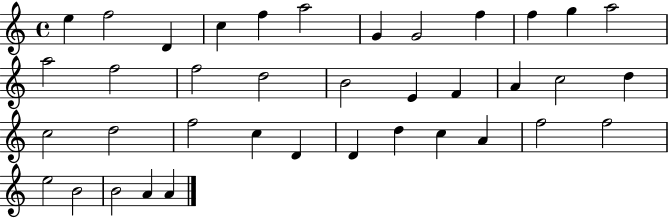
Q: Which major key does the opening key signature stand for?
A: C major